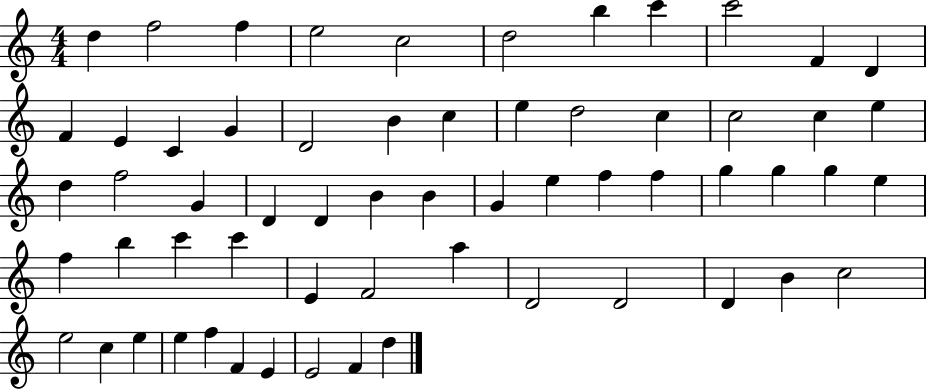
X:1
T:
M:4/4
L:1/8
K:C
d2 f4 f2 | e4 c4 | d4 b2 c'2 | c'4 F2 D2 |
F2 E2 C2 G2 | D4 B2 c2 | e2 d4 c2 | c4 c2 e2 |
d2 f4 G2 | D2 D2 B2 B2 | G2 e2 f2 f2 | g2 g2 g2 e2 |
f2 b2 c'2 c'2 | E2 F4 a2 | D4 D4 | D2 B2 c4 |
e4 c2 e2 | e2 f2 F2 E2 | E4 F2 d2 |]